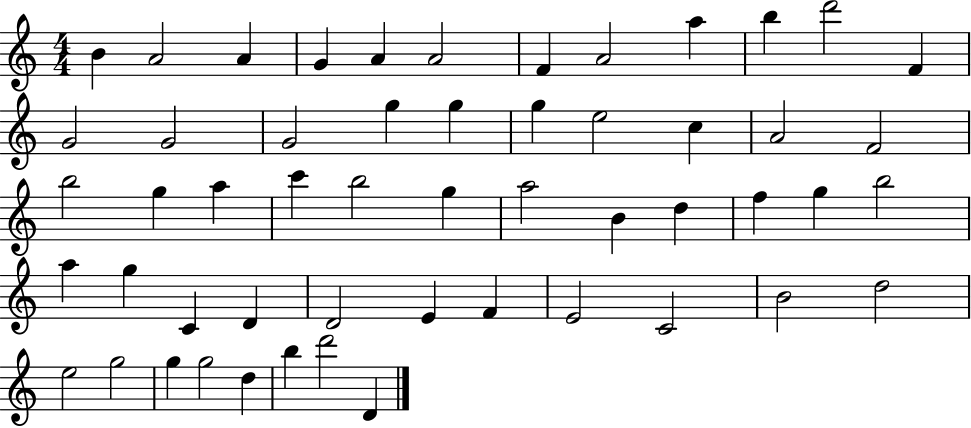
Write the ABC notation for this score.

X:1
T:
M:4/4
L:1/8
K:C
B2 A4 A2 | G2 A2 A4 | F2 A4 a2 | b2 d'4 F2 |
G4 G4 | G4 g2 g2 | g2 e4 c2 | A4 F4 |
b4 g2 a2 | c'2 b4 g2 | a4 B2 d2 | f2 g2 b4 |
a2 g2 C2 D2 | D4 E2 F2 | E4 C4 | B4 d4 |
e4 g4 | g2 g4 d2 | b2 d'4 D2 |]